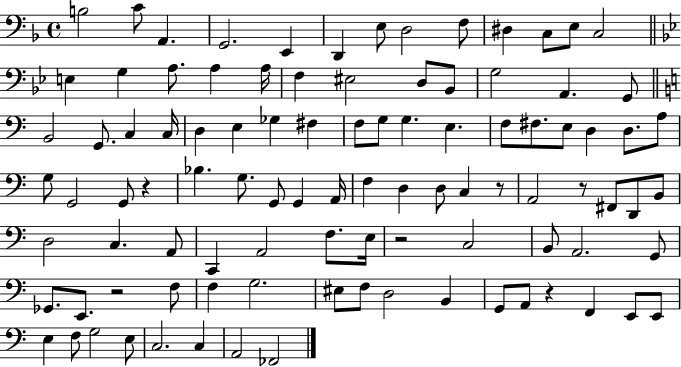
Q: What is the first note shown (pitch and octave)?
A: B3